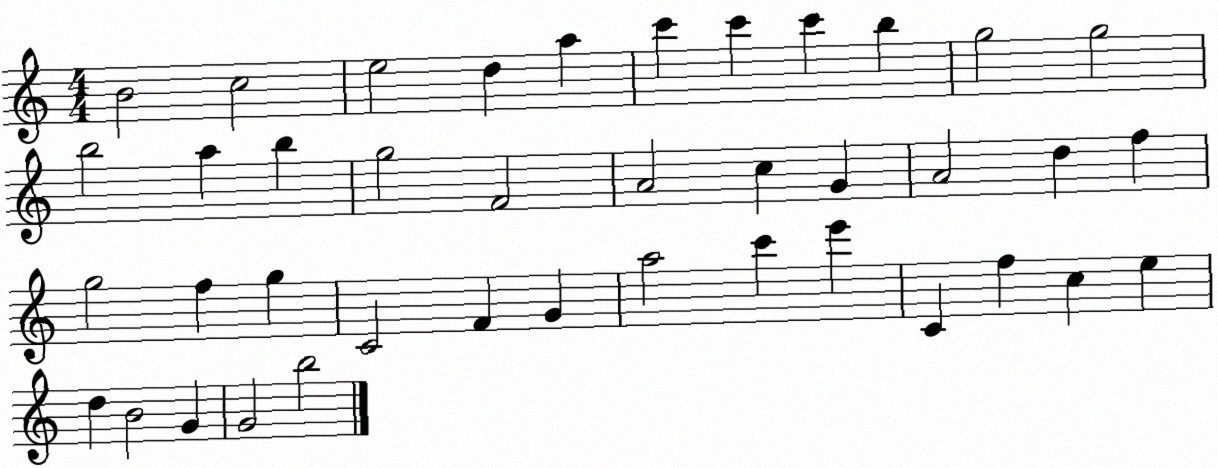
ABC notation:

X:1
T:
M:4/4
L:1/8
K:C
B4 c4 | e4 d2 a2 | c'2 c'2 c'2 b2 | g4 g4 |
b4 a2 b2 | g4 F4 | A4 c2 G2 | A4 d2 f2 |
g4 f2 g2 | C4 F2 G2 | a4 c'2 e'2 | C2 f2 c2 e2 |
d2 B4 G2 | G4 b4 |]